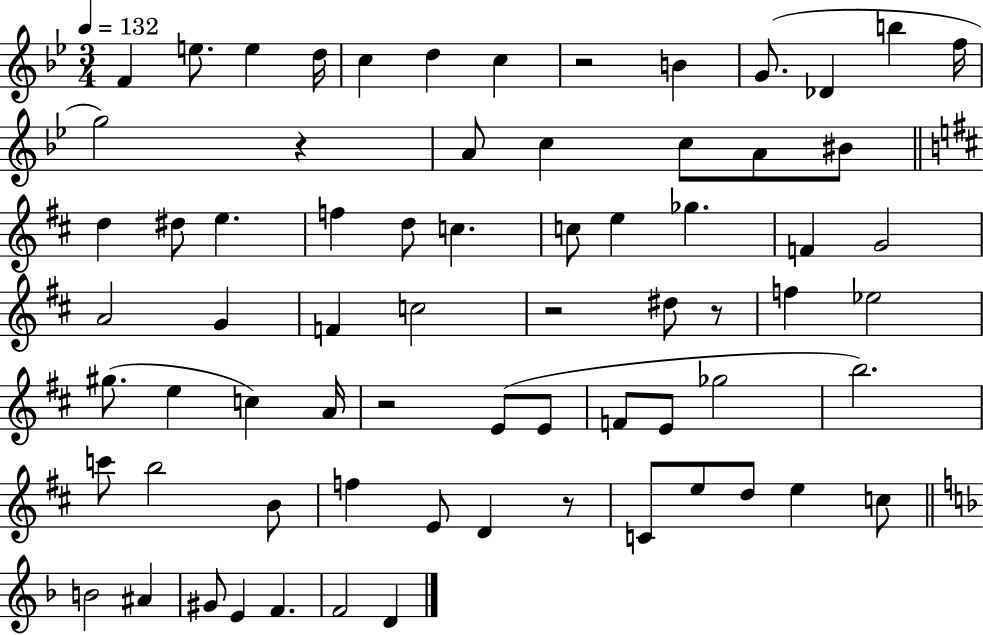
{
  \clef treble
  \numericTimeSignature
  \time 3/4
  \key bes \major
  \tempo 4 = 132
  f'4 e''8. e''4 d''16 | c''4 d''4 c''4 | r2 b'4 | g'8.( des'4 b''4 f''16 | \break g''2) r4 | a'8 c''4 c''8 a'8 bis'8 | \bar "||" \break \key d \major d''4 dis''8 e''4. | f''4 d''8 c''4. | c''8 e''4 ges''4. | f'4 g'2 | \break a'2 g'4 | f'4 c''2 | r2 dis''8 r8 | f''4 ees''2 | \break gis''8.( e''4 c''4) a'16 | r2 e'8( e'8 | f'8 e'8 ges''2 | b''2.) | \break c'''8 b''2 b'8 | f''4 e'8 d'4 r8 | c'8 e''8 d''8 e''4 c''8 | \bar "||" \break \key f \major b'2 ais'4 | gis'8 e'4 f'4. | f'2 d'4 | \bar "|."
}